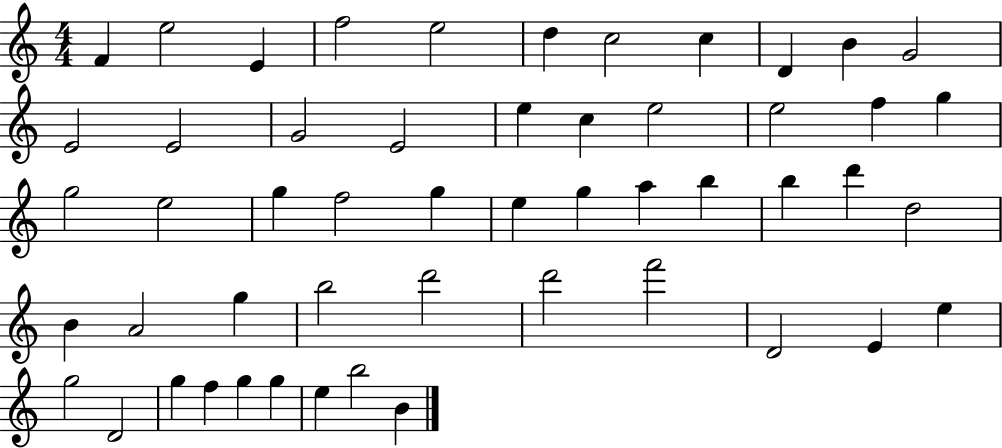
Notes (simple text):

F4/q E5/h E4/q F5/h E5/h D5/q C5/h C5/q D4/q B4/q G4/h E4/h E4/h G4/h E4/h E5/q C5/q E5/h E5/h F5/q G5/q G5/h E5/h G5/q F5/h G5/q E5/q G5/q A5/q B5/q B5/q D6/q D5/h B4/q A4/h G5/q B5/h D6/h D6/h F6/h D4/h E4/q E5/q G5/h D4/h G5/q F5/q G5/q G5/q E5/q B5/h B4/q